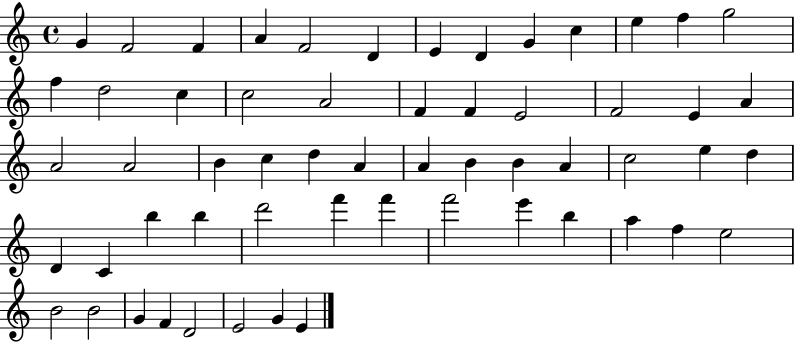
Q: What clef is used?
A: treble